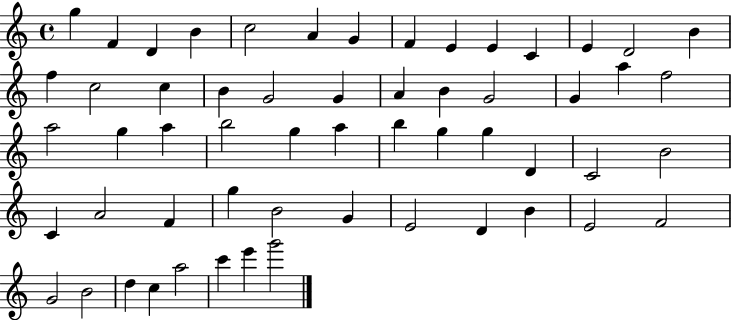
{
  \clef treble
  \time 4/4
  \defaultTimeSignature
  \key c \major
  g''4 f'4 d'4 b'4 | c''2 a'4 g'4 | f'4 e'4 e'4 c'4 | e'4 d'2 b'4 | \break f''4 c''2 c''4 | b'4 g'2 g'4 | a'4 b'4 g'2 | g'4 a''4 f''2 | \break a''2 g''4 a''4 | b''2 g''4 a''4 | b''4 g''4 g''4 d'4 | c'2 b'2 | \break c'4 a'2 f'4 | g''4 b'2 g'4 | e'2 d'4 b'4 | e'2 f'2 | \break g'2 b'2 | d''4 c''4 a''2 | c'''4 e'''4 g'''2 | \bar "|."
}